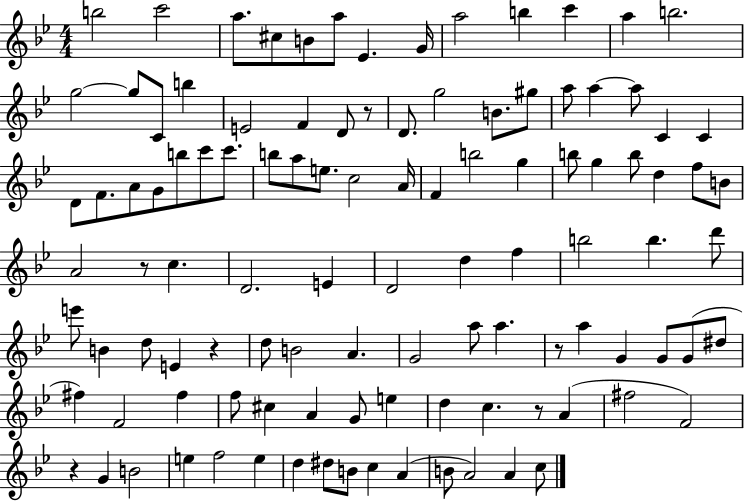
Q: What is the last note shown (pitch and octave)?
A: C5